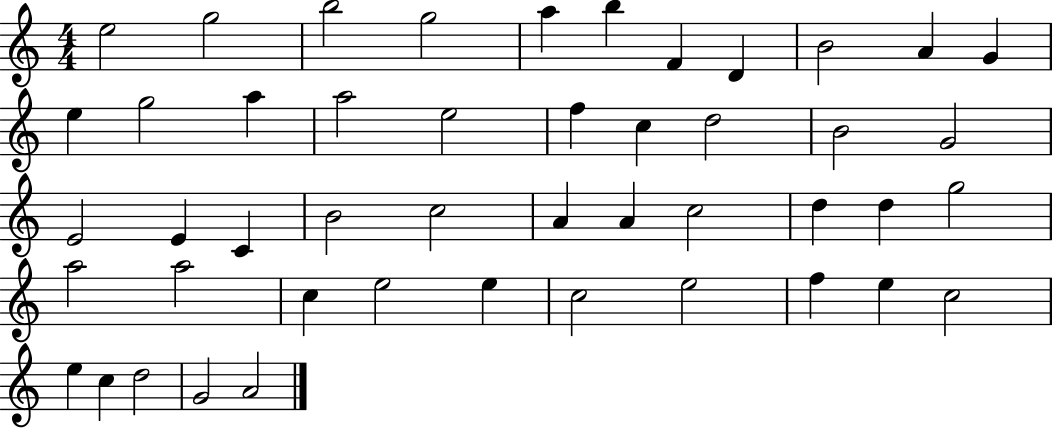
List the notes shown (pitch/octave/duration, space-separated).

E5/h G5/h B5/h G5/h A5/q B5/q F4/q D4/q B4/h A4/q G4/q E5/q G5/h A5/q A5/h E5/h F5/q C5/q D5/h B4/h G4/h E4/h E4/q C4/q B4/h C5/h A4/q A4/q C5/h D5/q D5/q G5/h A5/h A5/h C5/q E5/h E5/q C5/h E5/h F5/q E5/q C5/h E5/q C5/q D5/h G4/h A4/h